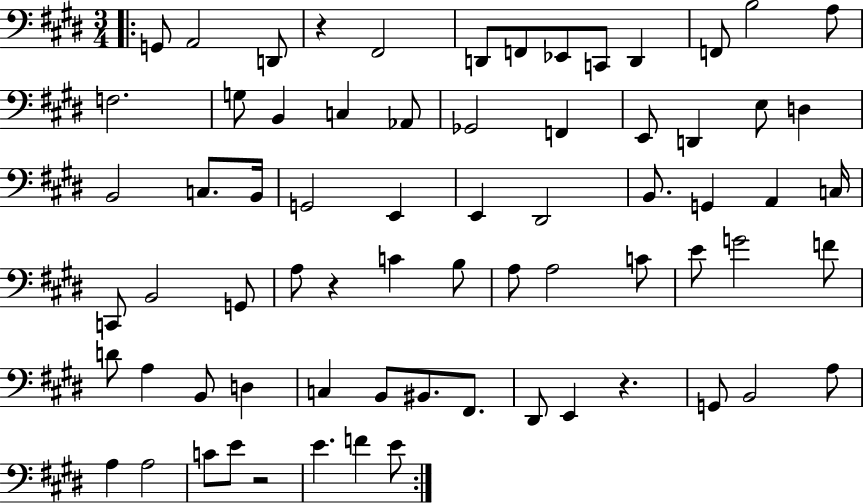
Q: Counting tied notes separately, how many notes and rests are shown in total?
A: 70